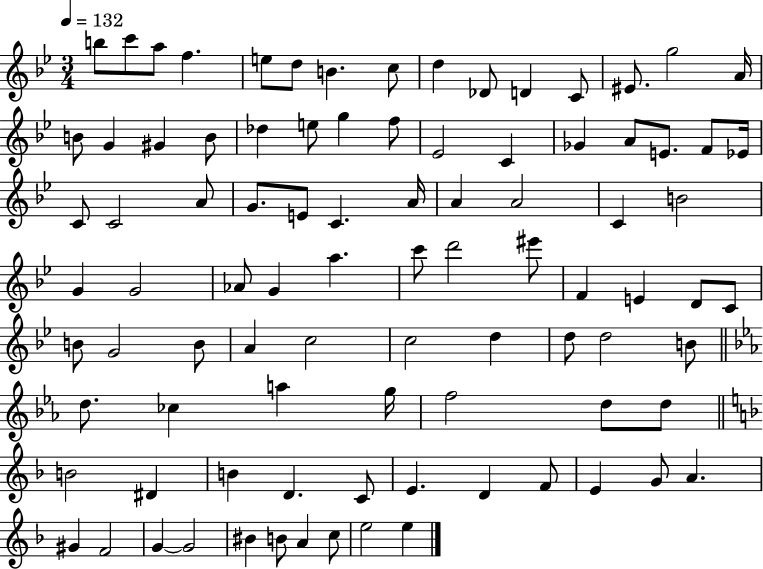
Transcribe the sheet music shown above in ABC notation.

X:1
T:
M:3/4
L:1/8
Q:1/4=132
K:Bb
=b c' a f3 | =e d =B3 c | d2 _D =D2 C | ^E3/2 g4 A/2 |
=B G2 ^G2 =B | _d2 =e g2 f | E4 C2 | _G2 A =E3/2 F _E/2 |
C C4 A | G3/2 =E C3 A/2 | A2 A4 | C2 =B4 |
G2 G4 | _A G2 =a3 | c' d'4 ^e' | F2 =E2 D C |
=B G4 =B | A2 c4 | c4 d2 | d d4 =B ||
K:Eb
d3/2 _c2 =a2 g/2 | f4 d d ||
K:F
=B4 ^D2 | =B2 D3 C | E3 D2 F | E2 G A3 |
^G2 F4 | G2- G4 | ^B2 =B A2 c | e4 e2 |]